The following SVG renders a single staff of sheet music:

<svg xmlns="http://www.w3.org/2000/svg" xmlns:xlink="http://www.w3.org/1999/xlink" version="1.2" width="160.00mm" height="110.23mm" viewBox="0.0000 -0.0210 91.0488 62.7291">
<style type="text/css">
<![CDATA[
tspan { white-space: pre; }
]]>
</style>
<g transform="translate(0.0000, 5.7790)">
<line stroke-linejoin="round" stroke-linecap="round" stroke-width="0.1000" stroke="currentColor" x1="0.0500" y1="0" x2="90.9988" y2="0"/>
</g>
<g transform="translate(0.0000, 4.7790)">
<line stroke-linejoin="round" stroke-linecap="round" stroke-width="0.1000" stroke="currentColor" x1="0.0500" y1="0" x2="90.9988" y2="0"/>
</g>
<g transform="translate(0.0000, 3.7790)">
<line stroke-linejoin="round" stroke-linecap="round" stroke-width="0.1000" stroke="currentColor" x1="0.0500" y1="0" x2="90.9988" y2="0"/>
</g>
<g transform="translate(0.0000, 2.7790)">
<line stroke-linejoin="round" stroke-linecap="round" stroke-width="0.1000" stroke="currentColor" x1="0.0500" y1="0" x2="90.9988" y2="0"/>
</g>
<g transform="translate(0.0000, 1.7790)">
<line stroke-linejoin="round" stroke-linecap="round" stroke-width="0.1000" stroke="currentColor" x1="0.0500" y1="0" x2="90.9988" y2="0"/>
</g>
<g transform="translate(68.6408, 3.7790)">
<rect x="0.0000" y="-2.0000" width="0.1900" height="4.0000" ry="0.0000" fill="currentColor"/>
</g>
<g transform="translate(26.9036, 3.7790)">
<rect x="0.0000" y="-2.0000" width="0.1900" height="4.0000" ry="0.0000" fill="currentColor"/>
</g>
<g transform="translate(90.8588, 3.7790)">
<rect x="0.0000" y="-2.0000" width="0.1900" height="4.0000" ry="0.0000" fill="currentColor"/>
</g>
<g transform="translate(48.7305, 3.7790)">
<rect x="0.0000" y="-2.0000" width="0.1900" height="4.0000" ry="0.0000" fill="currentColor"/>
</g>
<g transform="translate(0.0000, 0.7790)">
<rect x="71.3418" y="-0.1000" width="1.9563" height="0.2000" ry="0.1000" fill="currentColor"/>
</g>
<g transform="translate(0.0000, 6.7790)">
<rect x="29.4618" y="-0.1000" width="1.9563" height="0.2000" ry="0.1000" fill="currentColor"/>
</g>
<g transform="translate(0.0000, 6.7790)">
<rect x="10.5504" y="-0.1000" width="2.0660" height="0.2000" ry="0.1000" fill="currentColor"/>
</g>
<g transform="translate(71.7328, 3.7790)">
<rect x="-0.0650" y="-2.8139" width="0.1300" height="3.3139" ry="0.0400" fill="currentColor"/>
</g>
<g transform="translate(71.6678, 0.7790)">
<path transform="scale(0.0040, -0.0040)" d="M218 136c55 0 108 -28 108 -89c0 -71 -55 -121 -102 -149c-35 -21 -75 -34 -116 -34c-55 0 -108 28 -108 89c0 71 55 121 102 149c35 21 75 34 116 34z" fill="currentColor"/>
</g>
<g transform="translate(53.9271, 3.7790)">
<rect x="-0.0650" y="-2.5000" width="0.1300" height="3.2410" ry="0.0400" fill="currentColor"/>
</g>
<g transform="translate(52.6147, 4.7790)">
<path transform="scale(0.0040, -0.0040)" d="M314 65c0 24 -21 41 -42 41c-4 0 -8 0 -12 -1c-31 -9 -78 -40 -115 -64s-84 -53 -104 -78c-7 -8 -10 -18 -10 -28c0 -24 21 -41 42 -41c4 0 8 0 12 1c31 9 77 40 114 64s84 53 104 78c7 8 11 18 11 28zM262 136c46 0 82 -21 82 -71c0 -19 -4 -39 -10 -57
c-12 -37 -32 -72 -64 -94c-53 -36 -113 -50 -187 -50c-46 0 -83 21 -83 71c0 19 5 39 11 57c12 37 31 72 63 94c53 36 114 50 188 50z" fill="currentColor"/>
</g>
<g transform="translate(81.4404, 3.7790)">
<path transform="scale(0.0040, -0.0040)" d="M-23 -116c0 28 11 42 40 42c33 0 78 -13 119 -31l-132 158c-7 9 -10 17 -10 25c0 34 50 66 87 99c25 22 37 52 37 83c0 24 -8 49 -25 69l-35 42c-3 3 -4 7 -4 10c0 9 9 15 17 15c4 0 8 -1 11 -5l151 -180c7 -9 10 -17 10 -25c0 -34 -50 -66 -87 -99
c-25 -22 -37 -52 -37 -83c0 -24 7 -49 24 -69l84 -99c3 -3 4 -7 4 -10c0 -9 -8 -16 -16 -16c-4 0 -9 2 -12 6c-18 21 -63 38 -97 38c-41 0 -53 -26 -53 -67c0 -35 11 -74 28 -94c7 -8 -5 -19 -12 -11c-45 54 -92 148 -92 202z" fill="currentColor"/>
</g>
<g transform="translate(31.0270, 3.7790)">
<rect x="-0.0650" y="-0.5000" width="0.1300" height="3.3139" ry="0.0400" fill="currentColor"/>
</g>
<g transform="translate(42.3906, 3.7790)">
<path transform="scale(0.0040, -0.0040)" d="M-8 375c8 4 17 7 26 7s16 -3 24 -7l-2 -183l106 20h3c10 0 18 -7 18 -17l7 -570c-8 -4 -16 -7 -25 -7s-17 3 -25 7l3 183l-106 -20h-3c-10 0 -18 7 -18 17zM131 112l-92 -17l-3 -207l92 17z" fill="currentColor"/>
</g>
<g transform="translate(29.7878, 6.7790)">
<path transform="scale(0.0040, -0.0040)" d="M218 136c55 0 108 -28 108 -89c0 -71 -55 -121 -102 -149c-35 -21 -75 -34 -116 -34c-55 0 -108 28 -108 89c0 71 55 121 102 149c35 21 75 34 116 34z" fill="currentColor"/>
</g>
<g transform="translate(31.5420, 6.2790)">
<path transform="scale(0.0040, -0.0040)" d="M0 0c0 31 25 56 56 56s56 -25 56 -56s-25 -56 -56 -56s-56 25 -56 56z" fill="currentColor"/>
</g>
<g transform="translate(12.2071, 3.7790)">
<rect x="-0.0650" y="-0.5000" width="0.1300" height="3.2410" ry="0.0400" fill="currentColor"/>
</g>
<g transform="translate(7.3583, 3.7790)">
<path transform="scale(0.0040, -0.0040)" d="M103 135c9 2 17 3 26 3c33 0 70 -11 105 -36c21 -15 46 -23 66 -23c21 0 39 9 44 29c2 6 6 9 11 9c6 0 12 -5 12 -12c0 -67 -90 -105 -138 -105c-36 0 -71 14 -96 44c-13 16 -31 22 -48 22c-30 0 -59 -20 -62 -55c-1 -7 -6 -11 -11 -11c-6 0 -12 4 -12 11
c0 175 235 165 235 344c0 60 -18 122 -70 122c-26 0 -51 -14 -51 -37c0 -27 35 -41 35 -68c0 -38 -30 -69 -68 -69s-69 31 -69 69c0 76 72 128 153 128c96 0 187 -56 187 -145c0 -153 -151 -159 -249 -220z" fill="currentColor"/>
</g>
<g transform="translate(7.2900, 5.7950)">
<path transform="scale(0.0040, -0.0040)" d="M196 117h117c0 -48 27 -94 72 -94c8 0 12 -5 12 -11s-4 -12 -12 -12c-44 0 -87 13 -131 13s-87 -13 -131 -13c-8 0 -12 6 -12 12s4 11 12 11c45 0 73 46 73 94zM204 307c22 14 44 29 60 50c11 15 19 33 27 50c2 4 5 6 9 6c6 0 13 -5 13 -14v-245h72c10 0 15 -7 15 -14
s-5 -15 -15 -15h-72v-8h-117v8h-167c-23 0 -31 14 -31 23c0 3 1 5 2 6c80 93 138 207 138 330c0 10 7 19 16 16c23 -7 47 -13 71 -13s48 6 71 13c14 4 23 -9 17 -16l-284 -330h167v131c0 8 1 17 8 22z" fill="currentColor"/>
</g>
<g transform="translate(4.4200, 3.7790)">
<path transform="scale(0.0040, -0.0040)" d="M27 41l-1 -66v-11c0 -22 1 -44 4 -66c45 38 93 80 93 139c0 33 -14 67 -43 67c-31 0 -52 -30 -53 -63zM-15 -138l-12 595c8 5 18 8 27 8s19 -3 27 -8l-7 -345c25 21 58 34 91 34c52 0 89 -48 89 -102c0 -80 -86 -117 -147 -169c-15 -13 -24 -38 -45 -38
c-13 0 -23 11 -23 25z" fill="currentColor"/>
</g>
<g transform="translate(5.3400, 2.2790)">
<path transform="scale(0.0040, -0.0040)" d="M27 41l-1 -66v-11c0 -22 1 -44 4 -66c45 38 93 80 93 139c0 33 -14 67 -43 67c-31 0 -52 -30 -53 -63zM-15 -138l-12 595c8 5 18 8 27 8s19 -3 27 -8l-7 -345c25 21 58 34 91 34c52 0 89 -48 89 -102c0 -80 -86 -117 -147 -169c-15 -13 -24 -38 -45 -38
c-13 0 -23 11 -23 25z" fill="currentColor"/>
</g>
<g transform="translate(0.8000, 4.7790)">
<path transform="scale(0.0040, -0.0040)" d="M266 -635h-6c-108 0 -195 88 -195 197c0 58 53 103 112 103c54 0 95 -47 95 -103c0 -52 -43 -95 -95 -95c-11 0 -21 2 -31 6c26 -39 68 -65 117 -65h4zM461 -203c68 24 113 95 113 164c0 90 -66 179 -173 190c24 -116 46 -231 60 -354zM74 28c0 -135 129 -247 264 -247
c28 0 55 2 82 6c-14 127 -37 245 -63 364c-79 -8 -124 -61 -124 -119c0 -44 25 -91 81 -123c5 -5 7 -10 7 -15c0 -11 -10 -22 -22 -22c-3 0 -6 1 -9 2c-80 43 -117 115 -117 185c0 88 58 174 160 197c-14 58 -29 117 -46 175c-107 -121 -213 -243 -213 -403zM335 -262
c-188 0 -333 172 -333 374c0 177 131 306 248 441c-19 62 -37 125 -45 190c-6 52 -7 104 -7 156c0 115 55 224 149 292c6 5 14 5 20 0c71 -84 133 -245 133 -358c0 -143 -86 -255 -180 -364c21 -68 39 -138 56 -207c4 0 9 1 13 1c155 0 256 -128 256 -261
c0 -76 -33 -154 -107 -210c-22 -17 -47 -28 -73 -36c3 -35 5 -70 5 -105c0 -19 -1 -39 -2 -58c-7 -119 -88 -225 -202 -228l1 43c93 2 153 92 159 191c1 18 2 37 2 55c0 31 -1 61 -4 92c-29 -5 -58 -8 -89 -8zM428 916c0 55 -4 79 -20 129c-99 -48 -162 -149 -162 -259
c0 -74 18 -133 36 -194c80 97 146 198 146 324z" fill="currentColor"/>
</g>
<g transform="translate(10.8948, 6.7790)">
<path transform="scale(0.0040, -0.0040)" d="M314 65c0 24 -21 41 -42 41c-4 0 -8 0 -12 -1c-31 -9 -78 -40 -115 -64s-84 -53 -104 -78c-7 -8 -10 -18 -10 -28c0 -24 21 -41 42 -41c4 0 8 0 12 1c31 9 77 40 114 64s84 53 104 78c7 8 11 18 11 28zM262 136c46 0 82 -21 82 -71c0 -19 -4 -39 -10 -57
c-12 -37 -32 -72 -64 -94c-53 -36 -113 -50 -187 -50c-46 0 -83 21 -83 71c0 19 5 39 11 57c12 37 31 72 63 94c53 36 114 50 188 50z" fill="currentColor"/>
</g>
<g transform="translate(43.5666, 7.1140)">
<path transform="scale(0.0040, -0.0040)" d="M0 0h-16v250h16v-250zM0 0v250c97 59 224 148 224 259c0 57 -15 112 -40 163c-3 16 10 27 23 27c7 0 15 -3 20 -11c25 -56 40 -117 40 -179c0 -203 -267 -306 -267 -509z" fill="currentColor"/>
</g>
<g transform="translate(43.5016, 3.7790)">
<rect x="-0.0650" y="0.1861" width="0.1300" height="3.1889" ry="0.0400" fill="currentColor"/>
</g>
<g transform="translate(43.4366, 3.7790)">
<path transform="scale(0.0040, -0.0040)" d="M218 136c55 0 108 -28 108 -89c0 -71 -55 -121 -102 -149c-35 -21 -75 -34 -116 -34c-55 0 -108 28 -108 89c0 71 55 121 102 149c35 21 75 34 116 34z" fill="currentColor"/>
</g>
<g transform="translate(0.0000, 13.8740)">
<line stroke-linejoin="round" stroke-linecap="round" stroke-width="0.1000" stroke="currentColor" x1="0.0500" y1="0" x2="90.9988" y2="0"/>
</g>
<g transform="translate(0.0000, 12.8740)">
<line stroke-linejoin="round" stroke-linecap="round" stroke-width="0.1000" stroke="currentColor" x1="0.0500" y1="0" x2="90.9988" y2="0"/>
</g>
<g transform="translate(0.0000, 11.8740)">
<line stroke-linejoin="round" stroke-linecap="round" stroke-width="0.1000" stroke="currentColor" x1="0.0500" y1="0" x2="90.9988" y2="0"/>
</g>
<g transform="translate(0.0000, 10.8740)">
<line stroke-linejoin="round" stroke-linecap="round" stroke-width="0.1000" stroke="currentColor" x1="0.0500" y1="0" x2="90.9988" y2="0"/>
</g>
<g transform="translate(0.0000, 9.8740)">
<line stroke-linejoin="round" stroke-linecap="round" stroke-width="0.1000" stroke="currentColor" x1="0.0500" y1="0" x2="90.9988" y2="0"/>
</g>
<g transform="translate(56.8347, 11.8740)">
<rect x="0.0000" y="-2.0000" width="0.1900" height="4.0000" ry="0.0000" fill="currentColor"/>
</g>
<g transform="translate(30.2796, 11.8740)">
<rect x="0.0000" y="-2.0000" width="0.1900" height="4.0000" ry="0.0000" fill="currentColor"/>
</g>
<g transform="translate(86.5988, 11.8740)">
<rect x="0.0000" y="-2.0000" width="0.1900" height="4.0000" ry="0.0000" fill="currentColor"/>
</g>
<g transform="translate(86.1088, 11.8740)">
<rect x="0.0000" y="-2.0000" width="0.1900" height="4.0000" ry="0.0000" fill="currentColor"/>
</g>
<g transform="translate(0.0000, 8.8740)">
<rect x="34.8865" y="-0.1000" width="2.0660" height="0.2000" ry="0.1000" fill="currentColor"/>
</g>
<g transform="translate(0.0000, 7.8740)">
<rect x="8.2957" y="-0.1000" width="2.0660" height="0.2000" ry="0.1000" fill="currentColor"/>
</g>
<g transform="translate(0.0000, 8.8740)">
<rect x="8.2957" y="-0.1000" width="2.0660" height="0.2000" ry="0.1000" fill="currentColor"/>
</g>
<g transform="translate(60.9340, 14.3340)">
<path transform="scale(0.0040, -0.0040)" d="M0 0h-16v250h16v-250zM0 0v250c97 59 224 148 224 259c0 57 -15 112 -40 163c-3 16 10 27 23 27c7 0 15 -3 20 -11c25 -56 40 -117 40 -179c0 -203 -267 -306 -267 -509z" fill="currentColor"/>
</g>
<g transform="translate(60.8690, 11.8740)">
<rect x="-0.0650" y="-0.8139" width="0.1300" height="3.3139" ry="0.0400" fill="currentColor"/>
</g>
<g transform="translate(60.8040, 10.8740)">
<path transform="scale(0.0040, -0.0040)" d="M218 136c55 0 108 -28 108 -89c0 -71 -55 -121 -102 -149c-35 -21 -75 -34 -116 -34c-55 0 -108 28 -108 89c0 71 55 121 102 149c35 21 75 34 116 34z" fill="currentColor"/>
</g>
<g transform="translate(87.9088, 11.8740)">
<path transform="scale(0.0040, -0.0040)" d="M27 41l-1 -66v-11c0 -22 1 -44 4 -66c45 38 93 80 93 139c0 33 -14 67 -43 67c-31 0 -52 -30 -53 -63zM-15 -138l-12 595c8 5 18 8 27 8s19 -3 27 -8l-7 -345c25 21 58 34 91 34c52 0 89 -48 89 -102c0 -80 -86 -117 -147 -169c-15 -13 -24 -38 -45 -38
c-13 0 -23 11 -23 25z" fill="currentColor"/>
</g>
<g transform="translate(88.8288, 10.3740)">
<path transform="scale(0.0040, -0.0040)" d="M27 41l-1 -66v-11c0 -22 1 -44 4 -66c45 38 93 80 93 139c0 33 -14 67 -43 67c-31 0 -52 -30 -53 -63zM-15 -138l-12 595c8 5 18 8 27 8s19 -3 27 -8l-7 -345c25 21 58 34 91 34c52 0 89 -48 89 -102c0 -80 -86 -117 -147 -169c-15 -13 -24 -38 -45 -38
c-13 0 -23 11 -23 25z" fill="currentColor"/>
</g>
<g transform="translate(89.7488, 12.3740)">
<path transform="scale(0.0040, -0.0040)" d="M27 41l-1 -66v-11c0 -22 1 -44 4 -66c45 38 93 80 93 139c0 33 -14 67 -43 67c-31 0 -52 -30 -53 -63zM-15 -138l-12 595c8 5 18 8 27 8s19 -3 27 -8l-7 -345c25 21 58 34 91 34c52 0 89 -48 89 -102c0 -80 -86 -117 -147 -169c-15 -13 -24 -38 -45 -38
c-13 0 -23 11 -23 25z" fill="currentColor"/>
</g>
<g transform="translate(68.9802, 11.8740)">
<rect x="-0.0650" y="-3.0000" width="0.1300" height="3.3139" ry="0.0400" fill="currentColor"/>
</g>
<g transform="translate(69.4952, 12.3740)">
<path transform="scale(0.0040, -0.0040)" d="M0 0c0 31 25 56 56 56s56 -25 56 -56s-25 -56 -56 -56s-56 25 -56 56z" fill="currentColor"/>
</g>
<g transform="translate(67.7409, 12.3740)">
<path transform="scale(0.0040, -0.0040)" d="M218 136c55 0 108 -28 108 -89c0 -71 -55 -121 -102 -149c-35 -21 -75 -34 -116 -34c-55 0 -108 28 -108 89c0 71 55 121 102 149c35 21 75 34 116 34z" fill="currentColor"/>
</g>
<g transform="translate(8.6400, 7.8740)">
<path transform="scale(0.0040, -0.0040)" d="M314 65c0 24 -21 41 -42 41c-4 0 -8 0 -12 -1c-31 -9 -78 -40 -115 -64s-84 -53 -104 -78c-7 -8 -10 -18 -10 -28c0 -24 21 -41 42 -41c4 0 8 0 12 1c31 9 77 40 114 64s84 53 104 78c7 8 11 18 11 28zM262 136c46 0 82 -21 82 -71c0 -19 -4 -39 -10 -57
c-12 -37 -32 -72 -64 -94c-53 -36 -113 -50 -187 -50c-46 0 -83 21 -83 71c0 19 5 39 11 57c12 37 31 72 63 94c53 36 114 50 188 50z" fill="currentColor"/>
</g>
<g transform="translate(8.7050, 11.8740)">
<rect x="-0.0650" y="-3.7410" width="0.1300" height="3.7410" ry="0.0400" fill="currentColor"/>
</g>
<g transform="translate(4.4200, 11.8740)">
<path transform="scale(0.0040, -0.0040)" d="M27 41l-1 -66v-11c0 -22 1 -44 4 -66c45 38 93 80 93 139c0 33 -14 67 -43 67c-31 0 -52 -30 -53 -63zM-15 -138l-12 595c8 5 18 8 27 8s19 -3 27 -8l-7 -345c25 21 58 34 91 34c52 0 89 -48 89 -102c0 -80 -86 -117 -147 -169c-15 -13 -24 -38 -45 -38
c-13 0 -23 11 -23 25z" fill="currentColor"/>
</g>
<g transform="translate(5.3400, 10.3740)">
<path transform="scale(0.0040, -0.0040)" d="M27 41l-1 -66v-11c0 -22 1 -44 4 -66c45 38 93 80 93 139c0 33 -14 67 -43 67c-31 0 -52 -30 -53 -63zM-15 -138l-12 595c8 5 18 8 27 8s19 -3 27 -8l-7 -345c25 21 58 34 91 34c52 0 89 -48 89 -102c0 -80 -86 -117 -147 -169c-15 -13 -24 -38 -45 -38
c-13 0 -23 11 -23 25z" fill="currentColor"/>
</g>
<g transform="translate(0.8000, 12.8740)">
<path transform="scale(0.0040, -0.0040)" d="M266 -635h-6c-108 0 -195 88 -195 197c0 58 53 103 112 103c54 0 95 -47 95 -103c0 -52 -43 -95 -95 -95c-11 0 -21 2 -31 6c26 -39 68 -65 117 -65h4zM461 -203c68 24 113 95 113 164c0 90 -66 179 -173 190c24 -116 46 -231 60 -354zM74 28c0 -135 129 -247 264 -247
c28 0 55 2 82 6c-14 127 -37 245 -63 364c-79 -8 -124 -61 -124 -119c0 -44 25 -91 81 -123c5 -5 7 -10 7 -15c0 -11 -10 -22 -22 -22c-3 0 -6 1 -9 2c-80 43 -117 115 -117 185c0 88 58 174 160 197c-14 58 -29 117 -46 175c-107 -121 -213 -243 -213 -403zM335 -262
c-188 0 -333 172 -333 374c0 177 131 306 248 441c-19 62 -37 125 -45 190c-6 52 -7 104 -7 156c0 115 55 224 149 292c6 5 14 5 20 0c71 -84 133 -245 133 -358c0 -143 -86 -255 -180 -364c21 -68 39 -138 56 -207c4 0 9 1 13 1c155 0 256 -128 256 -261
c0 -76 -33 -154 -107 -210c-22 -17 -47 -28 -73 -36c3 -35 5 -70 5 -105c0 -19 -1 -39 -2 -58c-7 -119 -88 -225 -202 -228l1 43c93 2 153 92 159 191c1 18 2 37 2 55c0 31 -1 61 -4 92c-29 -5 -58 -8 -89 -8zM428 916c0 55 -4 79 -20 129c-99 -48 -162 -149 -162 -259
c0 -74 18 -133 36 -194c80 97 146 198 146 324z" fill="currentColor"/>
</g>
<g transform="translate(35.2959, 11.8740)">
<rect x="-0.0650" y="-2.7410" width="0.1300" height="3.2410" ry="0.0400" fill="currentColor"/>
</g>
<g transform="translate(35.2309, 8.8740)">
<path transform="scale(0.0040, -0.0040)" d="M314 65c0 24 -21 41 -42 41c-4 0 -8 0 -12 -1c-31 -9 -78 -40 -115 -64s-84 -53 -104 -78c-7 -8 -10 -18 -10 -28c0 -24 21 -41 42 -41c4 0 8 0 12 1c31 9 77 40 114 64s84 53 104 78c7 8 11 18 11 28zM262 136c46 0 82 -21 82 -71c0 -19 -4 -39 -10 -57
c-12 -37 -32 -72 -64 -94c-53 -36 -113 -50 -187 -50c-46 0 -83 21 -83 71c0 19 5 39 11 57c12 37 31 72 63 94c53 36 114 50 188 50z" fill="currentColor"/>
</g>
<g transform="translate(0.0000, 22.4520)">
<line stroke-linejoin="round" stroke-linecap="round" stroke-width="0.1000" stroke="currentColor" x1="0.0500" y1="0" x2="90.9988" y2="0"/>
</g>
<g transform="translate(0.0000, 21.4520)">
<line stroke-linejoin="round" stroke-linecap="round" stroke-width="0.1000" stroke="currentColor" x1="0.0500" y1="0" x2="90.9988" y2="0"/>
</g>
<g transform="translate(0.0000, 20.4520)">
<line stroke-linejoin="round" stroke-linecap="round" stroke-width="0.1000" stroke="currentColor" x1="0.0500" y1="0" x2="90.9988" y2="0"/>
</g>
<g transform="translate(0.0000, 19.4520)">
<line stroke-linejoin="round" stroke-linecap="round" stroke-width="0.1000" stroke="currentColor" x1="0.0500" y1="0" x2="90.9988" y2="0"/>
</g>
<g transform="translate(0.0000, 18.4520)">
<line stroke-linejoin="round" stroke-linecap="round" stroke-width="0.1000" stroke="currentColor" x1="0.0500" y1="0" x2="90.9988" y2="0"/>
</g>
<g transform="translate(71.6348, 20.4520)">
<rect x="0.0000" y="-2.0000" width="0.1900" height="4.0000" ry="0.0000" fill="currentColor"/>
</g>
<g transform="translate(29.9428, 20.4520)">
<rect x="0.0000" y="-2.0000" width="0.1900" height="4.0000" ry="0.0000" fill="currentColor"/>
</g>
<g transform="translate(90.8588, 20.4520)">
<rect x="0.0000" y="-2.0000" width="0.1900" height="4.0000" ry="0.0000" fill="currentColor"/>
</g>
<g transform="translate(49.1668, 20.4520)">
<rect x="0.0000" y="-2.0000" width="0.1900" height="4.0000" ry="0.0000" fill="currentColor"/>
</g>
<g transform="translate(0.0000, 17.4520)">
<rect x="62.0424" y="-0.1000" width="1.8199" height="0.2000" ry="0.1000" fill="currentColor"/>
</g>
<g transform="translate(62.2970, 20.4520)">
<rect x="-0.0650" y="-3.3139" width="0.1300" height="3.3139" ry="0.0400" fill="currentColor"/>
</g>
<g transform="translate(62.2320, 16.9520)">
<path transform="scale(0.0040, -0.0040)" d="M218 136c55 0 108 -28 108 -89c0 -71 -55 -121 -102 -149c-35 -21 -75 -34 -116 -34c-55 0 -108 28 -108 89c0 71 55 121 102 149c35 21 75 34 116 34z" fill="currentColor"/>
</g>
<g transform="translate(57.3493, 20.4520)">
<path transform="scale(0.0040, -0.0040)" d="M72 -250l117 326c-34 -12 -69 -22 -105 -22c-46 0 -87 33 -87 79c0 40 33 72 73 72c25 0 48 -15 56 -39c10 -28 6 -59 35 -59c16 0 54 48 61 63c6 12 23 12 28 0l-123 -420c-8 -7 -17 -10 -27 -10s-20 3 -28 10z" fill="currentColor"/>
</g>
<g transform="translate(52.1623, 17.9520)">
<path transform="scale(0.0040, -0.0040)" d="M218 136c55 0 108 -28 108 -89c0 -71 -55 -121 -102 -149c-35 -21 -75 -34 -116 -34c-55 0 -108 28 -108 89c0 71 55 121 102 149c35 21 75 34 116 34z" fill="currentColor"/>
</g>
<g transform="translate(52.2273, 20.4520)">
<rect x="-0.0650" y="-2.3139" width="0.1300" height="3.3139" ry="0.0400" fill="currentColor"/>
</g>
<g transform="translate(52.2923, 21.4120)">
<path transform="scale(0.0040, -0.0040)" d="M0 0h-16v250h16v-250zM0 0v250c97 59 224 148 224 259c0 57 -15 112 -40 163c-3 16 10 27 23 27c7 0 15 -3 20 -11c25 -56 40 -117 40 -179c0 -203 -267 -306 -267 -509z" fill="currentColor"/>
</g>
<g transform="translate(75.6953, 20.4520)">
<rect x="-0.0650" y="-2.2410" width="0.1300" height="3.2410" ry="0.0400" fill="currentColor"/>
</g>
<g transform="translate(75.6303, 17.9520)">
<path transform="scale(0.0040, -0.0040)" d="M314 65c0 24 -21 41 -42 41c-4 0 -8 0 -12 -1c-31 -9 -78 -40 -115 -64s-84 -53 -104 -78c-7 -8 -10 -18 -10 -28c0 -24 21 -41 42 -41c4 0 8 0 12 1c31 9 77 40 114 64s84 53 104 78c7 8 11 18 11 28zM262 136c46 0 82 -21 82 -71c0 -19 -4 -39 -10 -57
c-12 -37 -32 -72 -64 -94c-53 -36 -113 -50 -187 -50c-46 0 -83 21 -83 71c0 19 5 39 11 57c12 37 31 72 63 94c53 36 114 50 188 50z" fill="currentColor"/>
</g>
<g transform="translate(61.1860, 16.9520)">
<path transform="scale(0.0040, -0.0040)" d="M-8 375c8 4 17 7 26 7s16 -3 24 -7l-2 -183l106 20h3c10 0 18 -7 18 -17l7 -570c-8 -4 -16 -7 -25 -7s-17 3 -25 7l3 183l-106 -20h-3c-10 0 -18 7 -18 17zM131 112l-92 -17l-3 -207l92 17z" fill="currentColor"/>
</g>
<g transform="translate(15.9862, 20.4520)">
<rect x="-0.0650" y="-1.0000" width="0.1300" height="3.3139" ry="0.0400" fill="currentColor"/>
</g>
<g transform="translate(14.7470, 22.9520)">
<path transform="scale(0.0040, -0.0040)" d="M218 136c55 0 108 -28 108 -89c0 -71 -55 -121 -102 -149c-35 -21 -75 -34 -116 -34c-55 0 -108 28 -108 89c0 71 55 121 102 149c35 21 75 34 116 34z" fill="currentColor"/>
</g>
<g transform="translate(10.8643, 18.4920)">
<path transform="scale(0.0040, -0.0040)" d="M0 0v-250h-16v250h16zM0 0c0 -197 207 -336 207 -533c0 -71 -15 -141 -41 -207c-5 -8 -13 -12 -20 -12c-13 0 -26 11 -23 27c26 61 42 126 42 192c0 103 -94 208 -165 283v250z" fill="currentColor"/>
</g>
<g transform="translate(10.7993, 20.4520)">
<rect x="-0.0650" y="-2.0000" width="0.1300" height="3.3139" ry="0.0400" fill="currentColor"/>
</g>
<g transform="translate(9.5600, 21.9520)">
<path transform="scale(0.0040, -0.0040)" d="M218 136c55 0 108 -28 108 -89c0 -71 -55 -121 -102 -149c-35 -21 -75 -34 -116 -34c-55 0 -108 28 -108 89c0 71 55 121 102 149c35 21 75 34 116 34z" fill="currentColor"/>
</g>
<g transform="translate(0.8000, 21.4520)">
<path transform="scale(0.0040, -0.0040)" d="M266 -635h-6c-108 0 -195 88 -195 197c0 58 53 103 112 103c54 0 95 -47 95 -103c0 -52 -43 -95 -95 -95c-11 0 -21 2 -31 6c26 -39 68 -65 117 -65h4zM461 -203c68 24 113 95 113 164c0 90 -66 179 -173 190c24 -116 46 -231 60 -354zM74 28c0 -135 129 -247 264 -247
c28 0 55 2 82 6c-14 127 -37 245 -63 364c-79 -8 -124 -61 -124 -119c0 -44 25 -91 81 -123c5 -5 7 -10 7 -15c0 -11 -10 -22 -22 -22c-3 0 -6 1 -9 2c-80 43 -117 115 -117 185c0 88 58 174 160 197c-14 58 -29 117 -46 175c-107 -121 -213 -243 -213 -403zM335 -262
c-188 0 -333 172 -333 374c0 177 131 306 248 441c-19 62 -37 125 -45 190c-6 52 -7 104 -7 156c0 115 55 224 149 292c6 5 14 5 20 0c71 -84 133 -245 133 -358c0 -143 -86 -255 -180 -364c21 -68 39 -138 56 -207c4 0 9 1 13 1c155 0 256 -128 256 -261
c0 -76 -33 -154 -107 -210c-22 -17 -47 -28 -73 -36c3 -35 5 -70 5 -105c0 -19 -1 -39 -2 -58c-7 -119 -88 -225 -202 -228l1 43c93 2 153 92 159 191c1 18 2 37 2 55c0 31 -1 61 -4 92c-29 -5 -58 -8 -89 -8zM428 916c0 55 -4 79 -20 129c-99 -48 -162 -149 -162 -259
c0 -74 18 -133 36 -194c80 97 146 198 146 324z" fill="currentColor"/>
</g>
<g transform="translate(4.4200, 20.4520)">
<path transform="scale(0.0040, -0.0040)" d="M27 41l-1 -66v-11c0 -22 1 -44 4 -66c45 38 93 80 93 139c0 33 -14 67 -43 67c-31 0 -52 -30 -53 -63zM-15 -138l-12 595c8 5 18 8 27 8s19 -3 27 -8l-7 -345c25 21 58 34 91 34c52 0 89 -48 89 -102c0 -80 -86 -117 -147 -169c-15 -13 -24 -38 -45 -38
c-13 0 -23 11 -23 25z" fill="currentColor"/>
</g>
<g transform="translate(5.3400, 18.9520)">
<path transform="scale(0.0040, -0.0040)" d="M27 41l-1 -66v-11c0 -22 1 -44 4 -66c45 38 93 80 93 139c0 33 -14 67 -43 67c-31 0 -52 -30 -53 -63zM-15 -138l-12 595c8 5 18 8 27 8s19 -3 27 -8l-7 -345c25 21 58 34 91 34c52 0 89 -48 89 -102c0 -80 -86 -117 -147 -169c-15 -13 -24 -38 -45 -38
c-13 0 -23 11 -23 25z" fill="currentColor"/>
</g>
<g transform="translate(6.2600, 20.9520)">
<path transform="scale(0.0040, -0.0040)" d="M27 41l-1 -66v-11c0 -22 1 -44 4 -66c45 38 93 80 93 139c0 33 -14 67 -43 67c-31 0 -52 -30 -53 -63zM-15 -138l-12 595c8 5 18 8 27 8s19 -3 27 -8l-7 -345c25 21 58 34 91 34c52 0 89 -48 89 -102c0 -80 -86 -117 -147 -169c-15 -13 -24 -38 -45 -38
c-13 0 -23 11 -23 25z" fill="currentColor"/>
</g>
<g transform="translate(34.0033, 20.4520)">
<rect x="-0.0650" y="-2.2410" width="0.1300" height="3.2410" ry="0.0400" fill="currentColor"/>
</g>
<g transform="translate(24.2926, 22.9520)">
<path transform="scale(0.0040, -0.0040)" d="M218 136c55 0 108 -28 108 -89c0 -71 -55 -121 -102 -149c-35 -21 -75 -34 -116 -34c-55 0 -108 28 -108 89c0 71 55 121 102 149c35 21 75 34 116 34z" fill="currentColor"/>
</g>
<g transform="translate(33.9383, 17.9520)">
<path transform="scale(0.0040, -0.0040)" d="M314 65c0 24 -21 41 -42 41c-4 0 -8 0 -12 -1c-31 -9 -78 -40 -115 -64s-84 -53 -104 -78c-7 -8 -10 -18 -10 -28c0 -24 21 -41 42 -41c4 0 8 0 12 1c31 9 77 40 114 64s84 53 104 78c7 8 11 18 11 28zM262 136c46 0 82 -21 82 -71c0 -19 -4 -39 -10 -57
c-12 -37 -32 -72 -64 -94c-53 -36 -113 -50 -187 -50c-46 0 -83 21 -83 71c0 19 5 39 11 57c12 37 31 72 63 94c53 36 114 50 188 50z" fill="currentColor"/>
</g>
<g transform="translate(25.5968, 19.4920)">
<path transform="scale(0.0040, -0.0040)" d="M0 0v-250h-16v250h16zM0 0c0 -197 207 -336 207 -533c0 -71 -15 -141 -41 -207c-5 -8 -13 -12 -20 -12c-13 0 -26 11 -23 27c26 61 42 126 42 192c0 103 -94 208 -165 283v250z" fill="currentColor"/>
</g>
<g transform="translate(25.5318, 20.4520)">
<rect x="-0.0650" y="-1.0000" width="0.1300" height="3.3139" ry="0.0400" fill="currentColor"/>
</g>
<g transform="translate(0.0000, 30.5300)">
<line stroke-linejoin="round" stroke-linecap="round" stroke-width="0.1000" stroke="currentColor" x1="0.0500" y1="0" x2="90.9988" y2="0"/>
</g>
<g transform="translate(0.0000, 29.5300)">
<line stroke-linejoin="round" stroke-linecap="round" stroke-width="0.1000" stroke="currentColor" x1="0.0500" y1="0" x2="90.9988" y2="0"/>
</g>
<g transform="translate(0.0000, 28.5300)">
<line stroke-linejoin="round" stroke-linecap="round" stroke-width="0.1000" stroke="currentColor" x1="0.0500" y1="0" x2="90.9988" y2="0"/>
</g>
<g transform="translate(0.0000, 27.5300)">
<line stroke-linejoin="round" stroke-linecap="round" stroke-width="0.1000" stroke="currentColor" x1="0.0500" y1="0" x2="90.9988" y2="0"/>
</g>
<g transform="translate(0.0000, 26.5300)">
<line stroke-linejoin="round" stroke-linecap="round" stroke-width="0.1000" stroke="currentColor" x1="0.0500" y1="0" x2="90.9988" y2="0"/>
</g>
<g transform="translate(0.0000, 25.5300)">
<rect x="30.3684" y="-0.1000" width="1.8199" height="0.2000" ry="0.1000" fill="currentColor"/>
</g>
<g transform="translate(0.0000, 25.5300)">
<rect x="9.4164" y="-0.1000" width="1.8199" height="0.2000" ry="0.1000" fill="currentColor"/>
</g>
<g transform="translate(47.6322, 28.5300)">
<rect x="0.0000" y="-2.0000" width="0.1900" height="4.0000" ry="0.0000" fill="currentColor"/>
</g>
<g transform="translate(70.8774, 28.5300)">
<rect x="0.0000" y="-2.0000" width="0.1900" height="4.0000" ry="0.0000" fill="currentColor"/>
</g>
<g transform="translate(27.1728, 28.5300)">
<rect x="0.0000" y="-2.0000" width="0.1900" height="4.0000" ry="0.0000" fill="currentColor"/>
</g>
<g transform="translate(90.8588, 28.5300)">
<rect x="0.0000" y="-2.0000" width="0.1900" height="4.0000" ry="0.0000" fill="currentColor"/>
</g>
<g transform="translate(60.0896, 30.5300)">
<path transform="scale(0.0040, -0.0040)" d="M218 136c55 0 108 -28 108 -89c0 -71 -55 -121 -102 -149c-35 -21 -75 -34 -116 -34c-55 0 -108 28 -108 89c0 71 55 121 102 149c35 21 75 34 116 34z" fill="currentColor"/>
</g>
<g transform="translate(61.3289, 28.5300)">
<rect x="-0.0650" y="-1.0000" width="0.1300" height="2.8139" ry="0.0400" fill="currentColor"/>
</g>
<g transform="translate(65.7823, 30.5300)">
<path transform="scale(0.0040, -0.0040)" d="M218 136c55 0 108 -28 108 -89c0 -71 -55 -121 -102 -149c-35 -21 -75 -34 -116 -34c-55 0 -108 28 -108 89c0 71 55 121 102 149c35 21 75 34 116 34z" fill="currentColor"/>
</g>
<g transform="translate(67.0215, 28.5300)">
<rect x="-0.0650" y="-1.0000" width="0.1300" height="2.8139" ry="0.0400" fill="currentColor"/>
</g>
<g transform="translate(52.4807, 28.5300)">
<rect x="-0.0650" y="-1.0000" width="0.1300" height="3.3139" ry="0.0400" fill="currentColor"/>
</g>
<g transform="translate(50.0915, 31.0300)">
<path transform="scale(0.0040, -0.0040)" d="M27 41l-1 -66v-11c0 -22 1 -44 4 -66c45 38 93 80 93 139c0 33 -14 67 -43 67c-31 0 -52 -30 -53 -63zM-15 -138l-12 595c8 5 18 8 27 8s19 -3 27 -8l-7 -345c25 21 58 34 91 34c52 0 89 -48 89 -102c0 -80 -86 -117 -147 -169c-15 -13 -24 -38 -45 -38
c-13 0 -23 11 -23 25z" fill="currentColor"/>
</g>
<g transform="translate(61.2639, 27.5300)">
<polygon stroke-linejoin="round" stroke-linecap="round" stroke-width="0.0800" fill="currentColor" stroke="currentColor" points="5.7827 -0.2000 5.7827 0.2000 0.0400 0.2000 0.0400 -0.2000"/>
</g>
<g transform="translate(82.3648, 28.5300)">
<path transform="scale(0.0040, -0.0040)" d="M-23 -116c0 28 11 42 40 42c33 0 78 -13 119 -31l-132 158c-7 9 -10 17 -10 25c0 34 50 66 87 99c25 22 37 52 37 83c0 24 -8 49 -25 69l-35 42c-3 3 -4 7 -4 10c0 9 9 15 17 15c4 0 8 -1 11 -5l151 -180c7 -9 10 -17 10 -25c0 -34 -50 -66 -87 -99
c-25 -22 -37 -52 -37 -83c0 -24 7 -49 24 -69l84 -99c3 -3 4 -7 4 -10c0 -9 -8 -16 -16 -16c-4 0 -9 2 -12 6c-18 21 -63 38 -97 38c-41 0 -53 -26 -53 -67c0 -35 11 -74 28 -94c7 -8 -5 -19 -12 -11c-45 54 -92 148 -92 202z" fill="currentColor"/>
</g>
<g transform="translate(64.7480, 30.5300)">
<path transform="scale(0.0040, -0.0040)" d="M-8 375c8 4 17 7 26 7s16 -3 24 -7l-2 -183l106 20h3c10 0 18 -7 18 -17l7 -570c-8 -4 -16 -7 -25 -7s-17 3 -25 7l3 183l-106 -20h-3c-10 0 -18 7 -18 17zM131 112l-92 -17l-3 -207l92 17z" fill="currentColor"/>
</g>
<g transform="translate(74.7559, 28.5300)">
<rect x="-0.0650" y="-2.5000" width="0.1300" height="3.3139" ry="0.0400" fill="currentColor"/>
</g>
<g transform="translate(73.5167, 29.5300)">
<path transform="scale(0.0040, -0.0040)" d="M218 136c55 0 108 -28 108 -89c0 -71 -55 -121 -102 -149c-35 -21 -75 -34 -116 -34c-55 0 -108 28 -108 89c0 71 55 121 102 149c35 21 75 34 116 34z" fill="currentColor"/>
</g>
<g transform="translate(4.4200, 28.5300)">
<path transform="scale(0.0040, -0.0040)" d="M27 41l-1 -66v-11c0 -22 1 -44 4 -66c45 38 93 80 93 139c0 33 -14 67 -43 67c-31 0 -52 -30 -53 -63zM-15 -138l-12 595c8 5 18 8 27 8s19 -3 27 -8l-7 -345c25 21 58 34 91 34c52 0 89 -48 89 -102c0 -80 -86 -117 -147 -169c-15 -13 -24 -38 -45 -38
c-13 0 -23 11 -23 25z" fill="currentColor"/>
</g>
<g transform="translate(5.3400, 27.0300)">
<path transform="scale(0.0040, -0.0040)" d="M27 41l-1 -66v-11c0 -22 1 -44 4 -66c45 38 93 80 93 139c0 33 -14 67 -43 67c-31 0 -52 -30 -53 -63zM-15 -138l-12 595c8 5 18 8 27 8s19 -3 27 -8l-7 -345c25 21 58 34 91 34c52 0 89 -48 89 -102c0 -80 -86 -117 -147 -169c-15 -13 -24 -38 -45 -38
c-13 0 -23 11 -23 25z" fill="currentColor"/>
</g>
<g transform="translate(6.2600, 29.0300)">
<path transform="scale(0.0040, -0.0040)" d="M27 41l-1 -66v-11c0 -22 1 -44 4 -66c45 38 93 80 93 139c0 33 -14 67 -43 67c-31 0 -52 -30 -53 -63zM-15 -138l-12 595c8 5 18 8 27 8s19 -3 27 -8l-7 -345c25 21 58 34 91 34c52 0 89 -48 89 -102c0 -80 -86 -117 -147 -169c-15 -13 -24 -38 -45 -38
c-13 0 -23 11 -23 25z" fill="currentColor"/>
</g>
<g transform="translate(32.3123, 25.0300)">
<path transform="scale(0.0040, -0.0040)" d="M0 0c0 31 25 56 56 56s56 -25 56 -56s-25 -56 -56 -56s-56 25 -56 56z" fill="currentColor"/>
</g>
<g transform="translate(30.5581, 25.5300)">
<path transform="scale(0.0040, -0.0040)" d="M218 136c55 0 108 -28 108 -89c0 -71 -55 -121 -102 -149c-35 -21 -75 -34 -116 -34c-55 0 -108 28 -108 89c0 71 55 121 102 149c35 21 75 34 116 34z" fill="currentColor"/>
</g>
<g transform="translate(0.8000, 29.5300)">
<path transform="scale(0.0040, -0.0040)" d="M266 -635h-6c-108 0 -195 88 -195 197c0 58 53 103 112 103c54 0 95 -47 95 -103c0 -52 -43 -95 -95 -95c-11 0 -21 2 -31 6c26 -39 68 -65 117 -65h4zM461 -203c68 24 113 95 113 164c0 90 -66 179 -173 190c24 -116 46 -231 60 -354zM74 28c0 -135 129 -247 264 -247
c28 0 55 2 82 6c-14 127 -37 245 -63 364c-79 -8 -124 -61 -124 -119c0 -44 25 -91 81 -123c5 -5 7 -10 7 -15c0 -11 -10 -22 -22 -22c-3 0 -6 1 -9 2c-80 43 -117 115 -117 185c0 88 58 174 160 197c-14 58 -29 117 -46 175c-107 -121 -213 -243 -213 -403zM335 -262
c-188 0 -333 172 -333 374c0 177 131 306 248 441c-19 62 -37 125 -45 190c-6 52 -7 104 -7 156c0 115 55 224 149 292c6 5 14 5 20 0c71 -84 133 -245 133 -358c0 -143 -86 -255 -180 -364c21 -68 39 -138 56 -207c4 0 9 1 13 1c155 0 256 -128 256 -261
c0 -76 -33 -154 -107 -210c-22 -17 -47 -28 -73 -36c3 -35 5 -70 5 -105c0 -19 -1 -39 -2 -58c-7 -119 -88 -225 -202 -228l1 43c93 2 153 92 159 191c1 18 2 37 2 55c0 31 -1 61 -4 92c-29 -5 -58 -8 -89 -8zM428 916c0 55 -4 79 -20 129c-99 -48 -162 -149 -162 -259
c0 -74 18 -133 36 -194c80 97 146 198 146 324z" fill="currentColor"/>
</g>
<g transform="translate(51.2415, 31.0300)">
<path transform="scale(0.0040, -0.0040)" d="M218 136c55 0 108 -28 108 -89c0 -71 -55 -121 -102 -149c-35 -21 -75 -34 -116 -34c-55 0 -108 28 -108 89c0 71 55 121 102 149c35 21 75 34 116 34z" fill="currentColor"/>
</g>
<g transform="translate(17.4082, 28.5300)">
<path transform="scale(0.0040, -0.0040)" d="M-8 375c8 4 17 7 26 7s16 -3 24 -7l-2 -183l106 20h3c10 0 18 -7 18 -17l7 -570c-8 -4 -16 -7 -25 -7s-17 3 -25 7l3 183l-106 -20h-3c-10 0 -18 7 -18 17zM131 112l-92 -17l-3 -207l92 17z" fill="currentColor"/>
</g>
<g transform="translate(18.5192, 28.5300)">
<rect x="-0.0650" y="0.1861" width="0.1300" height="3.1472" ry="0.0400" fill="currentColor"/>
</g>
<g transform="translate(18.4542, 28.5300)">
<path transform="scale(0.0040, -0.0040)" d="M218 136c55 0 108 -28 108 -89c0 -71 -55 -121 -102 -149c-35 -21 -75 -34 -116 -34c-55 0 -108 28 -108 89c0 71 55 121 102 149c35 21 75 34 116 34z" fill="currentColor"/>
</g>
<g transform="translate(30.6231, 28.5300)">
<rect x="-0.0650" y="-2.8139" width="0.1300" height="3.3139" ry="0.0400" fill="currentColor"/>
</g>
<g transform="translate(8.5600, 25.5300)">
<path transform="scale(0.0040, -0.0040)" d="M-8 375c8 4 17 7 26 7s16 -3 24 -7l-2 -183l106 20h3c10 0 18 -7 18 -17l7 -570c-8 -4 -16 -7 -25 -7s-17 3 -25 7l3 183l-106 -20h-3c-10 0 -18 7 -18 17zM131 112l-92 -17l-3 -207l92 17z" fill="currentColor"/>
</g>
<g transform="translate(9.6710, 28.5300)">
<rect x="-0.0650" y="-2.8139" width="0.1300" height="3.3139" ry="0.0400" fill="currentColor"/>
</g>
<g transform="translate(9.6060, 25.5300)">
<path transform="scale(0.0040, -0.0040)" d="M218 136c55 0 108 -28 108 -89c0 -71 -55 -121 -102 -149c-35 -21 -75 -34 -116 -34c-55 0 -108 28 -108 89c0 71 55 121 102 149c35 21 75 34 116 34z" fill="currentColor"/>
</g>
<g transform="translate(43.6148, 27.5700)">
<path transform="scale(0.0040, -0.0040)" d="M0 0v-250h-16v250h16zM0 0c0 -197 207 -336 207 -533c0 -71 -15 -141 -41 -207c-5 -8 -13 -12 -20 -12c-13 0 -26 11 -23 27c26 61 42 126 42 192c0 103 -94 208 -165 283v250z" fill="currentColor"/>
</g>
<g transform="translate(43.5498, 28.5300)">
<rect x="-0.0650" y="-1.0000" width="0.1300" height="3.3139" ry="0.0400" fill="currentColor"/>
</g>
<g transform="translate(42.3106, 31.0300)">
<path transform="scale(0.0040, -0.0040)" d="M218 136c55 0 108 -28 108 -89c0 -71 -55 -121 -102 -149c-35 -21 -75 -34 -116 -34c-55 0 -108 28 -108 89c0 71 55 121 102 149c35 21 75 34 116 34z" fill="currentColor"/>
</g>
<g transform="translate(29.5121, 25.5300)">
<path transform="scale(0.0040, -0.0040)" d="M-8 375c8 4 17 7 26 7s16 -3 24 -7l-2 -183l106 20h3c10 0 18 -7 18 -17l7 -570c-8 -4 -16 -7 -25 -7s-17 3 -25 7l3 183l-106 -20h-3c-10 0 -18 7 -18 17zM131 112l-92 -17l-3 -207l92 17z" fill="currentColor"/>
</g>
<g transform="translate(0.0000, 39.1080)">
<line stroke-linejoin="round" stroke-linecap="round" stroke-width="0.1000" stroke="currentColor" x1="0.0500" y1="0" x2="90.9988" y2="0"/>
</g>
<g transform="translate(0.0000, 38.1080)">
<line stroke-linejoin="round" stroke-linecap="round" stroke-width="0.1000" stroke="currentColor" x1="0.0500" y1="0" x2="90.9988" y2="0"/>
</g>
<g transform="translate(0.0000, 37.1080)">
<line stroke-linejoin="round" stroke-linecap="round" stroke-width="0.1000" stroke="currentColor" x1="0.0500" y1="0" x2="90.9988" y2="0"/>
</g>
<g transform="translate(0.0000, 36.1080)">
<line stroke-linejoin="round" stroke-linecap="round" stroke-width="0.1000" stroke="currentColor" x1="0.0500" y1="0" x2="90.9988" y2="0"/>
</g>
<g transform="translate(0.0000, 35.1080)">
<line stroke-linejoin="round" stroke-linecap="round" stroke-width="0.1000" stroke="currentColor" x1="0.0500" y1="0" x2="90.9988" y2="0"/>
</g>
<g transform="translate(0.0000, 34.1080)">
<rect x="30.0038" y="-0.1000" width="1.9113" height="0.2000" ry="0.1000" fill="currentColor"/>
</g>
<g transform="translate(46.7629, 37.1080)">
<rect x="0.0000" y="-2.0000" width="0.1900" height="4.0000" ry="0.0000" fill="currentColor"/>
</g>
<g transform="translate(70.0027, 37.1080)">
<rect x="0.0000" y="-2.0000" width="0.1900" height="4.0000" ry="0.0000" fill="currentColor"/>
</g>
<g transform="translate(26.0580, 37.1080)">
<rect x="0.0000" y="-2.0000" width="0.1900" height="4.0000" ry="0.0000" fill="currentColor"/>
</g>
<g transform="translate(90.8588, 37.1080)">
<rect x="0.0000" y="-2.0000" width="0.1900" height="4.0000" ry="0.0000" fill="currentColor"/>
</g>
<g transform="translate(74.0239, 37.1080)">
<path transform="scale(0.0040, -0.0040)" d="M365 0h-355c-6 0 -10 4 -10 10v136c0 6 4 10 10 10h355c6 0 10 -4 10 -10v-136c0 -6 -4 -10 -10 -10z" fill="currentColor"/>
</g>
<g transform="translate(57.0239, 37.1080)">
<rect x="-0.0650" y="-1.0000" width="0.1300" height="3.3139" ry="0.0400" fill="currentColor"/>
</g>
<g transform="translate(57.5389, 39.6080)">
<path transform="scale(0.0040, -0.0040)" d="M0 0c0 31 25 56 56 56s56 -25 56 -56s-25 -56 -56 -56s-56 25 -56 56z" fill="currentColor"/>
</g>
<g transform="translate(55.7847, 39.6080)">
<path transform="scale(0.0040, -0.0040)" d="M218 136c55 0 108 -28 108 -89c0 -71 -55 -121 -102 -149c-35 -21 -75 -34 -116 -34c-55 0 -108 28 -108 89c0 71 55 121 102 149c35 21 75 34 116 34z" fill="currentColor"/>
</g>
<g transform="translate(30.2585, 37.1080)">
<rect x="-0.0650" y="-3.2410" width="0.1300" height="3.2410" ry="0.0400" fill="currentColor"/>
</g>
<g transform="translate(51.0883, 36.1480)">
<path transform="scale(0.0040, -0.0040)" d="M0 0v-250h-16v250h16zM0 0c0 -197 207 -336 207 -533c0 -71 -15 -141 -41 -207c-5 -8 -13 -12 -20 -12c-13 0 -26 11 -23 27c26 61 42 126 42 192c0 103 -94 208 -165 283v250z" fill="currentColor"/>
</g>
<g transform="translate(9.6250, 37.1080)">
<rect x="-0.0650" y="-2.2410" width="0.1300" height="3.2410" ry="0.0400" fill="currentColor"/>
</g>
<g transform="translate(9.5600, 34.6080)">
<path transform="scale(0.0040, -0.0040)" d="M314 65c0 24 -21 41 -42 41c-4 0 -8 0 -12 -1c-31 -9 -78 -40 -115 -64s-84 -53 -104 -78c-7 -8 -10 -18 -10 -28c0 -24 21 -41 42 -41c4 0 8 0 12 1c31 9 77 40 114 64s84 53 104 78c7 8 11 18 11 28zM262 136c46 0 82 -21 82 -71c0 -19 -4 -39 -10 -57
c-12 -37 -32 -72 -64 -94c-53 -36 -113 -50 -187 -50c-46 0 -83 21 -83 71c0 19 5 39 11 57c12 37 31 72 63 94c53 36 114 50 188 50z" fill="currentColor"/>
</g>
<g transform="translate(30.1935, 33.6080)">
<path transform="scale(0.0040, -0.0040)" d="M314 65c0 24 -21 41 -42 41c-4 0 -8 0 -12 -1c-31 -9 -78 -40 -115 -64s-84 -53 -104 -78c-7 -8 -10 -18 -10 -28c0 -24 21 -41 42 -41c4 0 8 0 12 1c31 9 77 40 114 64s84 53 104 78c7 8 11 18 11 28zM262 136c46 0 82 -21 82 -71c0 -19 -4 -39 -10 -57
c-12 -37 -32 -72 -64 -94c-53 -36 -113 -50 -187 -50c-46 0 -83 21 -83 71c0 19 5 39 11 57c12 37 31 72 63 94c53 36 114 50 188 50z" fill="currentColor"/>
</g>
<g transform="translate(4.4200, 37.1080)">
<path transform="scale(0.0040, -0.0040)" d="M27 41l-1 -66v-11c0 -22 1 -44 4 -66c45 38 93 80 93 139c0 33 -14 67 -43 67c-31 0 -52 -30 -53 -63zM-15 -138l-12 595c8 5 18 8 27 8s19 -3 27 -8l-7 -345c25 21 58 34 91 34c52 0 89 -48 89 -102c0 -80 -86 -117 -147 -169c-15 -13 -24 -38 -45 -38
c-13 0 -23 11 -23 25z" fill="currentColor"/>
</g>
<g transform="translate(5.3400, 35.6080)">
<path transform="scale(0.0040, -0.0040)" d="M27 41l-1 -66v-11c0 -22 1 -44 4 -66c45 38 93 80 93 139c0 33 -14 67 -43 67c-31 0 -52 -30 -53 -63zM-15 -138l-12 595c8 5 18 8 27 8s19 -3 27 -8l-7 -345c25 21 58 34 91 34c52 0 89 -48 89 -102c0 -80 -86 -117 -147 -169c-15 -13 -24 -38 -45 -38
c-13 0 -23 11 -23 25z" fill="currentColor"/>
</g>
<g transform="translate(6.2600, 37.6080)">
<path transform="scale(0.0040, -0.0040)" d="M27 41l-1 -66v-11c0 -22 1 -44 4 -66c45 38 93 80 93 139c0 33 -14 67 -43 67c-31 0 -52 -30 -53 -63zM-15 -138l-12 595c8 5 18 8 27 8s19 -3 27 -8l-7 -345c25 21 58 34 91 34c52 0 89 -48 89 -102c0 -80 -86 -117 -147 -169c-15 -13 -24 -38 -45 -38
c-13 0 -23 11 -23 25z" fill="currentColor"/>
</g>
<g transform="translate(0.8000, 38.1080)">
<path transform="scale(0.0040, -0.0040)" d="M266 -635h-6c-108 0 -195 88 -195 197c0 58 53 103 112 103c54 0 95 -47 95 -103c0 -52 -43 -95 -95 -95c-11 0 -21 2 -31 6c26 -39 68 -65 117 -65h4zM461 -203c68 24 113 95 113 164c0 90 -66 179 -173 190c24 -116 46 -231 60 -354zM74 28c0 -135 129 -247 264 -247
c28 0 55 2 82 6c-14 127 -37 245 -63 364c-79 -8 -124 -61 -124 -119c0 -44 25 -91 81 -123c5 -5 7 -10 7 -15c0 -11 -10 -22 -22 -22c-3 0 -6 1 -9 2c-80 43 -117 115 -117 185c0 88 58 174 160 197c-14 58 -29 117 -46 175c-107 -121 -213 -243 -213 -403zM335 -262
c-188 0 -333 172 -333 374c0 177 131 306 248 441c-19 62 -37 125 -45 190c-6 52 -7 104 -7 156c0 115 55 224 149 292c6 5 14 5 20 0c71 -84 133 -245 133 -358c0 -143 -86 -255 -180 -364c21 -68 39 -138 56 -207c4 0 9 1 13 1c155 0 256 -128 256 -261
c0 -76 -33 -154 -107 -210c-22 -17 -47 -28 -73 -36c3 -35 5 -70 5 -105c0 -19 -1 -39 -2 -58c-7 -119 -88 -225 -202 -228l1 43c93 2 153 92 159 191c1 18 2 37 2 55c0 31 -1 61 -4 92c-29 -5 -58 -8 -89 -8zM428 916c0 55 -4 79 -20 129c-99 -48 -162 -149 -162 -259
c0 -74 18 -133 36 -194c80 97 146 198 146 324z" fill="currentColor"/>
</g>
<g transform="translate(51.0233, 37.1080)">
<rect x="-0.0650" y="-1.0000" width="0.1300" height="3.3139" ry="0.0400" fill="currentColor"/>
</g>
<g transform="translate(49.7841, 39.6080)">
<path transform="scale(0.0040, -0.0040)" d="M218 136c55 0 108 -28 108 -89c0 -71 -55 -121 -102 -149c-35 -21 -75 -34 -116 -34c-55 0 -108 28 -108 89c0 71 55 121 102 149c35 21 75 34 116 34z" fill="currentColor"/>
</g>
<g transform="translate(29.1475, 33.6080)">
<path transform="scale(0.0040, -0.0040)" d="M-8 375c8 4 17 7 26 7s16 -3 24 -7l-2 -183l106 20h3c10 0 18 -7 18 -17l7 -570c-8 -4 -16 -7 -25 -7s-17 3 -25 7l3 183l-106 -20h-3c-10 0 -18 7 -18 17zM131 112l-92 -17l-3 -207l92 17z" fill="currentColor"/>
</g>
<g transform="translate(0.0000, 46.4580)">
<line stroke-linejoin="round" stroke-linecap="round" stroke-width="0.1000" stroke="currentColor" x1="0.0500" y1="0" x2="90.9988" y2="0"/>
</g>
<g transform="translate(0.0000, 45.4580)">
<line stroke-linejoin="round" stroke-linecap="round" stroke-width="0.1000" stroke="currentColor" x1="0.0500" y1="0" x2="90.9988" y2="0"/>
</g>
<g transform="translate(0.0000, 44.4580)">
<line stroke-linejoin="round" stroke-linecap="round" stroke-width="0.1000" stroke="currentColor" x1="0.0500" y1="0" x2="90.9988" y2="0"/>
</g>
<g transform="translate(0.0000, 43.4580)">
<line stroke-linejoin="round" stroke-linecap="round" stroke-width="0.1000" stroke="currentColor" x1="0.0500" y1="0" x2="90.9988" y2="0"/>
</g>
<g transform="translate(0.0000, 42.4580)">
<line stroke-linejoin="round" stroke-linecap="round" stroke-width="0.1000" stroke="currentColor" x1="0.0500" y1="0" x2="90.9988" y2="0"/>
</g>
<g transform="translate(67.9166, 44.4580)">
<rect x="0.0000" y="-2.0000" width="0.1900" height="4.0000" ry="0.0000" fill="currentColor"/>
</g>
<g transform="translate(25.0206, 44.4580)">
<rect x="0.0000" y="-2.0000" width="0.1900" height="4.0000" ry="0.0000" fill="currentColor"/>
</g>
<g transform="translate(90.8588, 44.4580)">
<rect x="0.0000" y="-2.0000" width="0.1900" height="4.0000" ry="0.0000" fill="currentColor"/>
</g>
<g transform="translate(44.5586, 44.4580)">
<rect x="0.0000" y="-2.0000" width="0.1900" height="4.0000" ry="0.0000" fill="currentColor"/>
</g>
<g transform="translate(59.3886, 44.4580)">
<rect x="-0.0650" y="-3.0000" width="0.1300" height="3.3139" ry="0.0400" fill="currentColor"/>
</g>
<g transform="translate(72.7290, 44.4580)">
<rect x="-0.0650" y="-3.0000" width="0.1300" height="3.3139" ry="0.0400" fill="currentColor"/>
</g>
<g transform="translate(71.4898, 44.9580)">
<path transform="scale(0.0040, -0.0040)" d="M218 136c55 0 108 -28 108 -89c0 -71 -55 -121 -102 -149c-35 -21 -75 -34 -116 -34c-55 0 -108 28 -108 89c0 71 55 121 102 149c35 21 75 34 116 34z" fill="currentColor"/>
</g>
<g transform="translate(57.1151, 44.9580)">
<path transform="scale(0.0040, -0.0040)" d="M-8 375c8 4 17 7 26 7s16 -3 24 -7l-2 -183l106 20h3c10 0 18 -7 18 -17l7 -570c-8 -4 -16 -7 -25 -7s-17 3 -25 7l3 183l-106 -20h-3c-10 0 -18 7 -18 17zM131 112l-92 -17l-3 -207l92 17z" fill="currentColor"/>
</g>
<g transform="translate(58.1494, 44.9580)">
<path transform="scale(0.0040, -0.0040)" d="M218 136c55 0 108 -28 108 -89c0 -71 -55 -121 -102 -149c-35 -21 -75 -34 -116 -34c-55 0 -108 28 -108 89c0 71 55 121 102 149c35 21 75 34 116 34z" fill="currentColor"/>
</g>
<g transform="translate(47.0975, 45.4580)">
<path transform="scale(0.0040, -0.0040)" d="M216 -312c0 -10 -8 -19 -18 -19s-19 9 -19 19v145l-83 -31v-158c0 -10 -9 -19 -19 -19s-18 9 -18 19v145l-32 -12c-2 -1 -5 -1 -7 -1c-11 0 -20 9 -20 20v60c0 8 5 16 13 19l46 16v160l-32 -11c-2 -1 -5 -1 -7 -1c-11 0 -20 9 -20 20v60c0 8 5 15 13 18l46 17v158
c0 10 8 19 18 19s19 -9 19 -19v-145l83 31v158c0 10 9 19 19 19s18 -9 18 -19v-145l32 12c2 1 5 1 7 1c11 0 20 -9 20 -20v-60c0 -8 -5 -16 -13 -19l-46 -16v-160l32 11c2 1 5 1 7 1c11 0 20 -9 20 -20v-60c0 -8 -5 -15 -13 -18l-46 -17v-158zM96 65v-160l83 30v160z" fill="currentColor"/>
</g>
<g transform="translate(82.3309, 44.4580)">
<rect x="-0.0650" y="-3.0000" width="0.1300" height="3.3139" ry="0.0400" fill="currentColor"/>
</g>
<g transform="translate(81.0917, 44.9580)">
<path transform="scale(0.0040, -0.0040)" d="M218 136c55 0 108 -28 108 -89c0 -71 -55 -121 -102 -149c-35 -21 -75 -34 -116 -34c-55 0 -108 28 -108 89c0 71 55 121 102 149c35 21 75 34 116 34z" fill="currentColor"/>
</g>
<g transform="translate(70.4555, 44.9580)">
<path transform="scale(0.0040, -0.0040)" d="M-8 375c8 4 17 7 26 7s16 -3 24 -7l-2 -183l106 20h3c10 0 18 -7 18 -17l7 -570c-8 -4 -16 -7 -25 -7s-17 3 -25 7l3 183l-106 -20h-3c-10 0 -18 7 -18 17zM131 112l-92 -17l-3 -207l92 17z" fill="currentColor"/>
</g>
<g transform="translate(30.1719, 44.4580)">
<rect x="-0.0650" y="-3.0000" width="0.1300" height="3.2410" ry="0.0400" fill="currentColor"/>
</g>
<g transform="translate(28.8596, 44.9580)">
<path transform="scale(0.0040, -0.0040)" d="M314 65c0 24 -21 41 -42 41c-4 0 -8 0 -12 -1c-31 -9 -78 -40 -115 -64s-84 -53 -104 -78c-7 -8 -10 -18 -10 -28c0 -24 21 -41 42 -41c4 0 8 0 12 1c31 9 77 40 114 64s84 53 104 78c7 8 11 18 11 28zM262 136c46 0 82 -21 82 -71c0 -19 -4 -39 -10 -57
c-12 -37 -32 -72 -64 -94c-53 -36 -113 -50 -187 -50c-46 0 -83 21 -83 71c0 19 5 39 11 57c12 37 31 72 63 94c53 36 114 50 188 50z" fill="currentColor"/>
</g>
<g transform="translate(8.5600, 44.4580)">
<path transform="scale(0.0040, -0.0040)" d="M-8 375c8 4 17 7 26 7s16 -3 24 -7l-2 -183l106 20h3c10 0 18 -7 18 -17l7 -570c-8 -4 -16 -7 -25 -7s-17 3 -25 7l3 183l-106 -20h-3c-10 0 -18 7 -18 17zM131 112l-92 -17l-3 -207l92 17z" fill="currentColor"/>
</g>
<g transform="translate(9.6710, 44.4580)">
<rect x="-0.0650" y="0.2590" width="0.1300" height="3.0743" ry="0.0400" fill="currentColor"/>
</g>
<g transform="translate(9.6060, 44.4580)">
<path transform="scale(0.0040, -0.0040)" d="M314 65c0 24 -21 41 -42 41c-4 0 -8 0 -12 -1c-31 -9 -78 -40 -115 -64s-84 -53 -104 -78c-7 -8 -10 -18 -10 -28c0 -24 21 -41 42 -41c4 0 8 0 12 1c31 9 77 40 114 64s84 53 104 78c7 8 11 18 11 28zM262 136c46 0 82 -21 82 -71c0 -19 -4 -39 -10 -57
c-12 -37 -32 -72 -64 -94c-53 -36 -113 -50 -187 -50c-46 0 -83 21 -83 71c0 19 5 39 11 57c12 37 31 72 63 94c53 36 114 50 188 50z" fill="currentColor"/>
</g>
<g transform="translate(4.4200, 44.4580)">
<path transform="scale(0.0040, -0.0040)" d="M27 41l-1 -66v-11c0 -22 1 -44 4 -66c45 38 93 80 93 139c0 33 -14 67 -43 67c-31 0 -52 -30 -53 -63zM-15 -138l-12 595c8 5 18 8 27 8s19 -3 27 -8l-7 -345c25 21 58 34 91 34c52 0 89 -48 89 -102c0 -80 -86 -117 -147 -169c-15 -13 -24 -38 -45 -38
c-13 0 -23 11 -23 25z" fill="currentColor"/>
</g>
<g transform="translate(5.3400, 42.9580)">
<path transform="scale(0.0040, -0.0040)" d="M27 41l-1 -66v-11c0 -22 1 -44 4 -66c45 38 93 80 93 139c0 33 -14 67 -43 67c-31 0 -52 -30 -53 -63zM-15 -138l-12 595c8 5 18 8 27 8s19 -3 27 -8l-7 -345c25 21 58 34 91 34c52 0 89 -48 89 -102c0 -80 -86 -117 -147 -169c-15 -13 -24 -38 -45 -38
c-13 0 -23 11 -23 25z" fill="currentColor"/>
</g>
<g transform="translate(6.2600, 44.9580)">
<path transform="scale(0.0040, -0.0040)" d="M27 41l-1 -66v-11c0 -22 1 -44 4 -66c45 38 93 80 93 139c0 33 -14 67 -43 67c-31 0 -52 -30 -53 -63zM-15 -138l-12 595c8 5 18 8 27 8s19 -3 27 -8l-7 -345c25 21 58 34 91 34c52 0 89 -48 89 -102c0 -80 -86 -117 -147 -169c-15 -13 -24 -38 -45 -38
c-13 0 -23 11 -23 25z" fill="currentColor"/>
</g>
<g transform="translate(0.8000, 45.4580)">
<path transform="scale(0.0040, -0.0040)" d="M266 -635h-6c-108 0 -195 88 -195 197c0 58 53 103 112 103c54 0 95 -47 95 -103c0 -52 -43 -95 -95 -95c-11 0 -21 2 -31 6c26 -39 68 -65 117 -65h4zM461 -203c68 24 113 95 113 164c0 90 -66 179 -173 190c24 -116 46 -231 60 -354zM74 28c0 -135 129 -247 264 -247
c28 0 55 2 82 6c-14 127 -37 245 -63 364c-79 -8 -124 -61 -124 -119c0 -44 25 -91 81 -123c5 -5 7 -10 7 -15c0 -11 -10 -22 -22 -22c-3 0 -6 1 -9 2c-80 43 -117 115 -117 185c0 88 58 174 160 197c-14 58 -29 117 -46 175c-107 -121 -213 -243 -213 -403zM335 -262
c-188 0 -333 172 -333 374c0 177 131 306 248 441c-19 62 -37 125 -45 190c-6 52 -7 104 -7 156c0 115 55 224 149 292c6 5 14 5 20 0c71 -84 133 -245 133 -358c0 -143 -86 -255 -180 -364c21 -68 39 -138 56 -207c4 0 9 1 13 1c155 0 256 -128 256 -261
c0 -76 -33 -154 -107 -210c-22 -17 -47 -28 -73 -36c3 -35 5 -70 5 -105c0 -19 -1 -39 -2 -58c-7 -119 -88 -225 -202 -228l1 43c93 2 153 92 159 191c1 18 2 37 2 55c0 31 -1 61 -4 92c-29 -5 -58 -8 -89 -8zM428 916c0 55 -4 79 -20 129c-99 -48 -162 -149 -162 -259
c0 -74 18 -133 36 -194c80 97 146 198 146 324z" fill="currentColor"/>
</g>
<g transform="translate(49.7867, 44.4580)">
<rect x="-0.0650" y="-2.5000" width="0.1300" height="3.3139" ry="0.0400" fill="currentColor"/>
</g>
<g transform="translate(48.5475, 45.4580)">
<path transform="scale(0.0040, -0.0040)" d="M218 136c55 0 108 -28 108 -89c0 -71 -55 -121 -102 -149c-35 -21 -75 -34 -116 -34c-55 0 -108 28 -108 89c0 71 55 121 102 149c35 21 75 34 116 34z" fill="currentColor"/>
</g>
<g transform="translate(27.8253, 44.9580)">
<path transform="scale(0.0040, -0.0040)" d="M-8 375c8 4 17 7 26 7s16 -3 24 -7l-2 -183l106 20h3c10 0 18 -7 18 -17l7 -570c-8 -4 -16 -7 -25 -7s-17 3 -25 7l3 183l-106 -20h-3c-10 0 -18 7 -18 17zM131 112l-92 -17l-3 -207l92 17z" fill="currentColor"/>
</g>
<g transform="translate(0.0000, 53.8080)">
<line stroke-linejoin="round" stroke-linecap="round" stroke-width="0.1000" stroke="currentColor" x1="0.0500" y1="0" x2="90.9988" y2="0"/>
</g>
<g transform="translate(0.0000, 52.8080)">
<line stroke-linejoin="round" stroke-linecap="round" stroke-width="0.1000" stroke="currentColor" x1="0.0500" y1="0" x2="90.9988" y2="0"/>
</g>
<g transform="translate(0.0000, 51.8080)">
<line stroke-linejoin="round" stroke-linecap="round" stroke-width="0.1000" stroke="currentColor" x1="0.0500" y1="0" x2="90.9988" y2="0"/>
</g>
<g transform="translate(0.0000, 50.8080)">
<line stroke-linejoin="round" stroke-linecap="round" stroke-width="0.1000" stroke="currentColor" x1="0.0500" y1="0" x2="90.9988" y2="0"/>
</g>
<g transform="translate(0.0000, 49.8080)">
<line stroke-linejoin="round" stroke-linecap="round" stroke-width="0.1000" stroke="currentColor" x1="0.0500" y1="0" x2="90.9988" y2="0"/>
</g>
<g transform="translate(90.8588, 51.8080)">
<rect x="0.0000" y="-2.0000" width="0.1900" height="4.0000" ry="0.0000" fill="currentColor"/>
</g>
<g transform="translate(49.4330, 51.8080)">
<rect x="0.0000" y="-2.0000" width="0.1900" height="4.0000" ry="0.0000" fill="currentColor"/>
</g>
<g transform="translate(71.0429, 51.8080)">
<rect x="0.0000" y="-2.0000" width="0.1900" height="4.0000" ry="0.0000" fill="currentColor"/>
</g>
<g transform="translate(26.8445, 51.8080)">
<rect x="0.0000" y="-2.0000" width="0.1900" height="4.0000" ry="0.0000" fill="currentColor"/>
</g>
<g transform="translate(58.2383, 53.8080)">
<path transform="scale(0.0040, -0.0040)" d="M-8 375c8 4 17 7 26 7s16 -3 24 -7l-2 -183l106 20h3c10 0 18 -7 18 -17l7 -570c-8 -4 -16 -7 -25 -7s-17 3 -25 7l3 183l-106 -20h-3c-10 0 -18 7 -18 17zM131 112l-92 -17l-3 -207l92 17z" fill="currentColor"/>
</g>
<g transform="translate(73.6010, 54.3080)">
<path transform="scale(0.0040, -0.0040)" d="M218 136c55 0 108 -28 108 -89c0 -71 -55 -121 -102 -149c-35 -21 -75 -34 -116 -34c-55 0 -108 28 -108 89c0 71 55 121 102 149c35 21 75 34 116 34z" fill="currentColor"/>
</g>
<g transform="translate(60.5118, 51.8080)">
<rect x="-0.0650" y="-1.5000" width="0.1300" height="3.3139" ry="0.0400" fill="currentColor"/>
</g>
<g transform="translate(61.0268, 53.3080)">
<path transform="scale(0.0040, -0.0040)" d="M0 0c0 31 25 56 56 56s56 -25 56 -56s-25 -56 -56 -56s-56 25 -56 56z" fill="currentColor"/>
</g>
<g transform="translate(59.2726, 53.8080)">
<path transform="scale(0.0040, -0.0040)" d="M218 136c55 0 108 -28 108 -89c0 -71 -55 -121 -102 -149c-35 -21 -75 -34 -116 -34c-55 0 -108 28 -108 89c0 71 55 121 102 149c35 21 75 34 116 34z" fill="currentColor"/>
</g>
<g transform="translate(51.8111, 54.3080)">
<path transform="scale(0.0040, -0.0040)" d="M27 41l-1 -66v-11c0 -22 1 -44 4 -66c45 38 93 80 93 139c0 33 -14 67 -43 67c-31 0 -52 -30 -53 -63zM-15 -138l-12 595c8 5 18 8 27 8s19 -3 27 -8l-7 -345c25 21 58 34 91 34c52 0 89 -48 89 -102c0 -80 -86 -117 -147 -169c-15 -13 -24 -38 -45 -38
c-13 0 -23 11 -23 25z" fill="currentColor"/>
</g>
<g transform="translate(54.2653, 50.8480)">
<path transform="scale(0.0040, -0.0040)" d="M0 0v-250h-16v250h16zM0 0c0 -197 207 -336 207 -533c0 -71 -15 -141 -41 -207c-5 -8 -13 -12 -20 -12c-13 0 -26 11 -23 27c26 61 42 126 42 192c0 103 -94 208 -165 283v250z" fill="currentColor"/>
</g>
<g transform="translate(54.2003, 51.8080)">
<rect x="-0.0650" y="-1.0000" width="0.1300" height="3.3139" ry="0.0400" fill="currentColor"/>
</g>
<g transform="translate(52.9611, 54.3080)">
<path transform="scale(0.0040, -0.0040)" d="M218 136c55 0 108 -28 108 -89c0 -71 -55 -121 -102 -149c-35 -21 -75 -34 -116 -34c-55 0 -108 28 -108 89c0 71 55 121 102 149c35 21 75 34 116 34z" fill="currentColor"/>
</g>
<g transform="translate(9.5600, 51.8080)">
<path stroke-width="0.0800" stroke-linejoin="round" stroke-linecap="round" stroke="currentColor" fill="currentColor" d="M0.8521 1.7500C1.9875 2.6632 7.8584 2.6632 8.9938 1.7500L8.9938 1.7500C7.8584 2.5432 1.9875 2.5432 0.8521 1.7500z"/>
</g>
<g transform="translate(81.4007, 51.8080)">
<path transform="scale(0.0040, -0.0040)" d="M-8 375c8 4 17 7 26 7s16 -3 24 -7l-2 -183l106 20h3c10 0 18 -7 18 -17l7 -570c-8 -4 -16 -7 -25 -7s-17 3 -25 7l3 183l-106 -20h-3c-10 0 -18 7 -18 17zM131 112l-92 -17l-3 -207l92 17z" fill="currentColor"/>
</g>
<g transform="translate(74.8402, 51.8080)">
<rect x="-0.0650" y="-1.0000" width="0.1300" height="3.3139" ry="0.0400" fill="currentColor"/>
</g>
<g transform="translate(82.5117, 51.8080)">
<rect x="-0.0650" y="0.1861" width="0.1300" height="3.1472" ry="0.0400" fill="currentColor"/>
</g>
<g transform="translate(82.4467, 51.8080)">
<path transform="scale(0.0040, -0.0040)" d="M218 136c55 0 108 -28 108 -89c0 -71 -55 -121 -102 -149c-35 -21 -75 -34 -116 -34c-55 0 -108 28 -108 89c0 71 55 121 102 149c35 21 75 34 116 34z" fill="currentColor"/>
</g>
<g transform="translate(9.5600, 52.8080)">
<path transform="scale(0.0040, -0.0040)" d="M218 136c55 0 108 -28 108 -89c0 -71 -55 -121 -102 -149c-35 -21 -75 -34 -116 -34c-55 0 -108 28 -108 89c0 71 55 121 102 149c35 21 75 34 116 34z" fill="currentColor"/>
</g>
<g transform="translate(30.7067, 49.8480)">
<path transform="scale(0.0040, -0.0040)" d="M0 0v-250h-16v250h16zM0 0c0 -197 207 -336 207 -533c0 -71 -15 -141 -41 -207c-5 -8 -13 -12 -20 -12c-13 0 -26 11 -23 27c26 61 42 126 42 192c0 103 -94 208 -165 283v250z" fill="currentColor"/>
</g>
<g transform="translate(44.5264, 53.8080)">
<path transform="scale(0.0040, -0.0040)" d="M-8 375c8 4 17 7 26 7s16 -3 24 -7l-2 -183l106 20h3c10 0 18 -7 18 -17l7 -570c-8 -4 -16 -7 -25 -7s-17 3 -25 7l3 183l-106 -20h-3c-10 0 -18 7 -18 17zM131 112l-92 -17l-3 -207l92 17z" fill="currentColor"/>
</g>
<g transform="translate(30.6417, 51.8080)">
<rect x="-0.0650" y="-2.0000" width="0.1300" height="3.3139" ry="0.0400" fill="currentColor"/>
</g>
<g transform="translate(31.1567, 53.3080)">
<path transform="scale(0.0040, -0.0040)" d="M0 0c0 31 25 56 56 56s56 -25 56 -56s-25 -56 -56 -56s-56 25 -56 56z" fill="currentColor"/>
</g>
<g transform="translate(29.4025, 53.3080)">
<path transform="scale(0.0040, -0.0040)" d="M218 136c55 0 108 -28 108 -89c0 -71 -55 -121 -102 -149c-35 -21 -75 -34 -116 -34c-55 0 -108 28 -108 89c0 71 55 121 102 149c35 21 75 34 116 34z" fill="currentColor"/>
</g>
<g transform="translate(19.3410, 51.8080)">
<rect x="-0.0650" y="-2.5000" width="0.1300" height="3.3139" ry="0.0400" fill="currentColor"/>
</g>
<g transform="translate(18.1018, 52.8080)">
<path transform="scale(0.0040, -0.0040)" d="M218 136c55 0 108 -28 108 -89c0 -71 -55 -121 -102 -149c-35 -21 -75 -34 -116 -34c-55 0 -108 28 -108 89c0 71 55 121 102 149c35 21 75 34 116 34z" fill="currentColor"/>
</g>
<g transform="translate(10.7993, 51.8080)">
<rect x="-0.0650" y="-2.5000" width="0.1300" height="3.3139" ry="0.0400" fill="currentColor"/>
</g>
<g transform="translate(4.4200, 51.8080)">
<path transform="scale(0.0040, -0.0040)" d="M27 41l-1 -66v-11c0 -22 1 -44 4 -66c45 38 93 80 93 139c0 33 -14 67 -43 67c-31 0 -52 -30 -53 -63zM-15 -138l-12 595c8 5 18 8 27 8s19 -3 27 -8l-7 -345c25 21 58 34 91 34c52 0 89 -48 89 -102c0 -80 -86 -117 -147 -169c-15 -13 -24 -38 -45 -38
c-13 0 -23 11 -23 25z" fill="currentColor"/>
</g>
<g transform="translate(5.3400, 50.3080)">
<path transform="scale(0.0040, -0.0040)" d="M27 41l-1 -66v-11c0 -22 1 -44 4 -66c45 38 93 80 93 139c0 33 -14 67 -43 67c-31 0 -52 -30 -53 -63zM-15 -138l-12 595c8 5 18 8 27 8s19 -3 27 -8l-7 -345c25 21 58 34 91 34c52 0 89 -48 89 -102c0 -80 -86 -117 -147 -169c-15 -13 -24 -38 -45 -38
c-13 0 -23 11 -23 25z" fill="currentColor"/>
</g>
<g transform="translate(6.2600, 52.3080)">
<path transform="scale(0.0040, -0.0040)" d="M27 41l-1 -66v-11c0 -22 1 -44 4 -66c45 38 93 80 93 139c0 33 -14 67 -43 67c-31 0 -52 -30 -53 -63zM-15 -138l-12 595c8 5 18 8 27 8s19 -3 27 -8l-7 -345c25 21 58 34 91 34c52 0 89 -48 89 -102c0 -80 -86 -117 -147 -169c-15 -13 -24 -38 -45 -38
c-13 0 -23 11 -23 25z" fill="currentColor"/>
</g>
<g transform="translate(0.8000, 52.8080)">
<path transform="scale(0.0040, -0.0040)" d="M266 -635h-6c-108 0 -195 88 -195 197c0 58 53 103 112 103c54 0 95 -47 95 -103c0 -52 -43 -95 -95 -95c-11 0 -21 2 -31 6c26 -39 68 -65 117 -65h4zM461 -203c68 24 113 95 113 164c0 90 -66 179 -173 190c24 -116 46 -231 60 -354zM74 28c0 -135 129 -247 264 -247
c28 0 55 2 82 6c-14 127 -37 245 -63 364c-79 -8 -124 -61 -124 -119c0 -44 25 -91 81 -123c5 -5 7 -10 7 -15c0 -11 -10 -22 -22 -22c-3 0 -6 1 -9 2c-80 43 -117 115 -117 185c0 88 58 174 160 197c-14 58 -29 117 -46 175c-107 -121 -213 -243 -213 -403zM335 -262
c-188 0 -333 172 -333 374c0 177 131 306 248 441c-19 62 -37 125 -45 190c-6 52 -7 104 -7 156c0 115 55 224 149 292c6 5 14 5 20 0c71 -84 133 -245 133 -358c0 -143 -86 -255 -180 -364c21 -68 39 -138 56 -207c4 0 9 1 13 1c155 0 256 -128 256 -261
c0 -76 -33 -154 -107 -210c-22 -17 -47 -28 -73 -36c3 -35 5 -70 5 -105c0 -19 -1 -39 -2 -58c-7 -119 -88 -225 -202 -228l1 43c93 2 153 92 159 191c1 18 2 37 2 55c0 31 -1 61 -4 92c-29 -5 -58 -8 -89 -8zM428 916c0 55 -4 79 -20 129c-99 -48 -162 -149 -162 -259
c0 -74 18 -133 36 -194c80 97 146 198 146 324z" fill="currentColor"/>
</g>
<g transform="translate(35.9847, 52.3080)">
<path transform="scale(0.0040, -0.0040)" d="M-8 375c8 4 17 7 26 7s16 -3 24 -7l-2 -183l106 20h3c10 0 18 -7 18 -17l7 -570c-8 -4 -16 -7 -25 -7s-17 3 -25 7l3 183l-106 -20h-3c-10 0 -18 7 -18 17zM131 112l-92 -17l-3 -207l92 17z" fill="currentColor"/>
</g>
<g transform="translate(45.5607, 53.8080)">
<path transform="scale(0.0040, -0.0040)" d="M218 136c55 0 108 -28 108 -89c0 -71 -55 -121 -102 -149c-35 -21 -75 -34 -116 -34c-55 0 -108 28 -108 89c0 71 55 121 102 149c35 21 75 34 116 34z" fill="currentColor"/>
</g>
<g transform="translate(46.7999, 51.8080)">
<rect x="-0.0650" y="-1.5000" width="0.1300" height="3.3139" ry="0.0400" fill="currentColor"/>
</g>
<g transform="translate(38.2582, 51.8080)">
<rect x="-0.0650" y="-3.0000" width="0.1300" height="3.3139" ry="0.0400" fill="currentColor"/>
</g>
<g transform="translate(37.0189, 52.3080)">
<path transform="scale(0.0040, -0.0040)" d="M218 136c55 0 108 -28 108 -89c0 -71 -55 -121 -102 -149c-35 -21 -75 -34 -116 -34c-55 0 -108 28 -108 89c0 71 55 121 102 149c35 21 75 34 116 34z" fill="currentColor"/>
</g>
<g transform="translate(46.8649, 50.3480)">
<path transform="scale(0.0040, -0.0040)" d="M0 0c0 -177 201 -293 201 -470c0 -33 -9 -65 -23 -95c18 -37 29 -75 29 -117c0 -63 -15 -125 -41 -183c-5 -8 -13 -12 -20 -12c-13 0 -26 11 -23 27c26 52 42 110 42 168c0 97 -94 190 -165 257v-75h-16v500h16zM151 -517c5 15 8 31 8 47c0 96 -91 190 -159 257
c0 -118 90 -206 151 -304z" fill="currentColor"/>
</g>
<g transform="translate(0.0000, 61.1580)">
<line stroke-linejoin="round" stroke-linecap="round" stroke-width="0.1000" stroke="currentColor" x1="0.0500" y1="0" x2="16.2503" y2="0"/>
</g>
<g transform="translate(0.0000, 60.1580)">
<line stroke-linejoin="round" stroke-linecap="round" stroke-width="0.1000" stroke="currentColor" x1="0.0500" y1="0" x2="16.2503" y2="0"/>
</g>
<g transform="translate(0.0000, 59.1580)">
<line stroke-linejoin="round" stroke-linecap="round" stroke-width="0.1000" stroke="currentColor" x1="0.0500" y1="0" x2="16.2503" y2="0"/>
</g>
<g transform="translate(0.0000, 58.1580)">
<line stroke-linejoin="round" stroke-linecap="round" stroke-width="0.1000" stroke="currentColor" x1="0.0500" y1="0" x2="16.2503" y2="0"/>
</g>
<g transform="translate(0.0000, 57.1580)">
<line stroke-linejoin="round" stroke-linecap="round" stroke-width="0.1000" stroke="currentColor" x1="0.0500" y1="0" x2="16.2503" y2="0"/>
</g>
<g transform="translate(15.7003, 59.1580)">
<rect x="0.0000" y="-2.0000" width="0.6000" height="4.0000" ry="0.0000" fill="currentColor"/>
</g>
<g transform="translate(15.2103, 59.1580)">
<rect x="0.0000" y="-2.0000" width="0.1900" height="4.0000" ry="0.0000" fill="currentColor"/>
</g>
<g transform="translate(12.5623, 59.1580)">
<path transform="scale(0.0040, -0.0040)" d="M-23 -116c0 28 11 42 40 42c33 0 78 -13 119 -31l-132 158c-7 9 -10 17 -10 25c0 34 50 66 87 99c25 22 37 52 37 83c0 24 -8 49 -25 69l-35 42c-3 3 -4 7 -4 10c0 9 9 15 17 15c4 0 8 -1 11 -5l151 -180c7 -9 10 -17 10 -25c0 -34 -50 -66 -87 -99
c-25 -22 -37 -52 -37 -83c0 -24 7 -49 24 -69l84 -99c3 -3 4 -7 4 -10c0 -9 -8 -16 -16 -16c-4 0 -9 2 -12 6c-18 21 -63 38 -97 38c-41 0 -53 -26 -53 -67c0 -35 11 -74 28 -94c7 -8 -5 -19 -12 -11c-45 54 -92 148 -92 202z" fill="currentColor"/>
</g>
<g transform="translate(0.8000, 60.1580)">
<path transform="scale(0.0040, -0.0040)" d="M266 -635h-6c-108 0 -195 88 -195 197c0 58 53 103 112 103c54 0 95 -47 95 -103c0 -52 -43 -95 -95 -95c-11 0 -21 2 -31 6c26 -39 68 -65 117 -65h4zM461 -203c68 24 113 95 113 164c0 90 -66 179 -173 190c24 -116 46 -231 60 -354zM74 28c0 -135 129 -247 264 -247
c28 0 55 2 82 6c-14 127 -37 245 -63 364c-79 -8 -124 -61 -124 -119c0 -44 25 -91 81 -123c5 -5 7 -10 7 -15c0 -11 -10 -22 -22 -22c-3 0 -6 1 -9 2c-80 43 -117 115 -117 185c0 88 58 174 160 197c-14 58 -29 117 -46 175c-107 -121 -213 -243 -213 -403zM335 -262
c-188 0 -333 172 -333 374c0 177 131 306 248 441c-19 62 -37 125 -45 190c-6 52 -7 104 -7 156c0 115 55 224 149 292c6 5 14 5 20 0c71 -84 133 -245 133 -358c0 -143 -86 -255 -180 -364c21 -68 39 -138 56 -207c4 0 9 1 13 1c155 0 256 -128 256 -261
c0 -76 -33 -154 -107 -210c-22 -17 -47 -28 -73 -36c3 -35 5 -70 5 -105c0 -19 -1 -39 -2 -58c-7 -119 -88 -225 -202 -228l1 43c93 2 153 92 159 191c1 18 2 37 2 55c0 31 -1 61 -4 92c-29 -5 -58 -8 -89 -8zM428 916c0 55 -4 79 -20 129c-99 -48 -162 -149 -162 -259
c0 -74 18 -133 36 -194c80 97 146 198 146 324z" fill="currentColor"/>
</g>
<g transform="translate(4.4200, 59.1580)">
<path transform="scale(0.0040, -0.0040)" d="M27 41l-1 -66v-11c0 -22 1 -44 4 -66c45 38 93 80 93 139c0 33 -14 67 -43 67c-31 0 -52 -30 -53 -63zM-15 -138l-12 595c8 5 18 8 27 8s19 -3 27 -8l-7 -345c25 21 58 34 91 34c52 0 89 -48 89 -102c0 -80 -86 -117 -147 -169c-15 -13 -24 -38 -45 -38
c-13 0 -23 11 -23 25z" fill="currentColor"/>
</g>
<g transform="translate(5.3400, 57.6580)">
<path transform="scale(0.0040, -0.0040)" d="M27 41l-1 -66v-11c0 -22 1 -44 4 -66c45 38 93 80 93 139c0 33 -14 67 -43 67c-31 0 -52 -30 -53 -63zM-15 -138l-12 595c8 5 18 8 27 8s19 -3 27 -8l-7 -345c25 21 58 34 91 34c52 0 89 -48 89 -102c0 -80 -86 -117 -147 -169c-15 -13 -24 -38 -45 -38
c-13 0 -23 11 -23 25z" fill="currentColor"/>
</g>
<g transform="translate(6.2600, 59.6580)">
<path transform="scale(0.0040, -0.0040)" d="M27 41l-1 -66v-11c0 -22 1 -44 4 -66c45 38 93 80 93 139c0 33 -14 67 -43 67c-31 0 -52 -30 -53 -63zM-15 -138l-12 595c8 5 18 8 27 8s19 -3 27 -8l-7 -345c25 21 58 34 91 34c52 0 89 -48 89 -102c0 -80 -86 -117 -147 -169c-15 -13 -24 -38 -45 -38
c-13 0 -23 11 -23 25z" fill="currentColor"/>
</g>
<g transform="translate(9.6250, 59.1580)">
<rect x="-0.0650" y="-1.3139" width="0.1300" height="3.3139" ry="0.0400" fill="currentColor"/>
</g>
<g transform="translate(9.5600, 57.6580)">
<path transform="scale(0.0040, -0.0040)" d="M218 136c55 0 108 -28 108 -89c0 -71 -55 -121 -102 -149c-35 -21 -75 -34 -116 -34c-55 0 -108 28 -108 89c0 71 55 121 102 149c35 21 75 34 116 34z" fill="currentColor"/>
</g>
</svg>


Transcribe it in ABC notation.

X:1
T:
M:2/4
L:1/8
K:Bb
C4 | C3 =B | G4 | a2 z2 |
c'4 | a4 | d A3 ||
K:Eb
F D2 D | g4 | g z =b2 | g4 |
=a2 =B2 | =a3 D | _D2 E =E | G2 z2 |
g4 | =b4 | D D3 | z4 |
=B4 | =A4 | ^G2 =A2 | =A2 =A2 |
G2- G2 | F3/2 =A2 =E/2 | _D =E3 | D2 =B2 |
e2 z2 |]